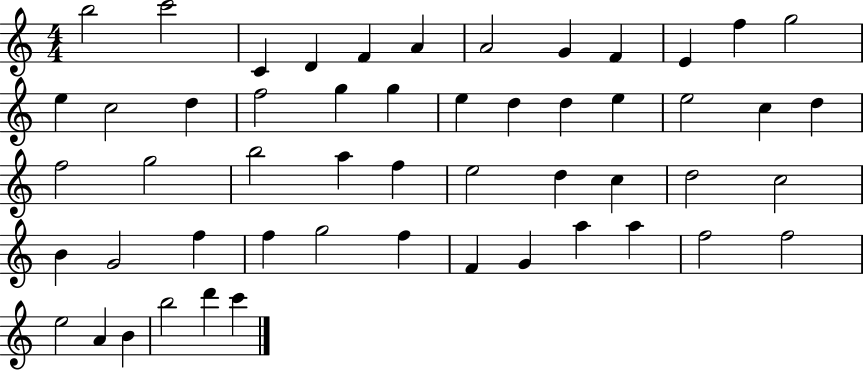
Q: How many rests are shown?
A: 0